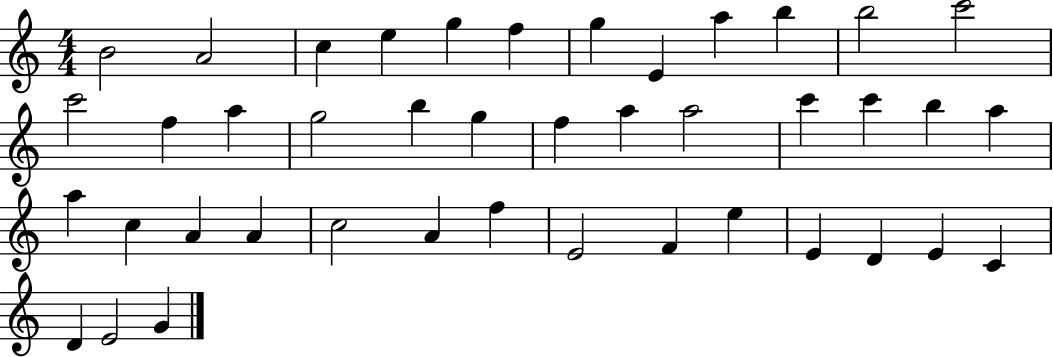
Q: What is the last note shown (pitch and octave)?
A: G4